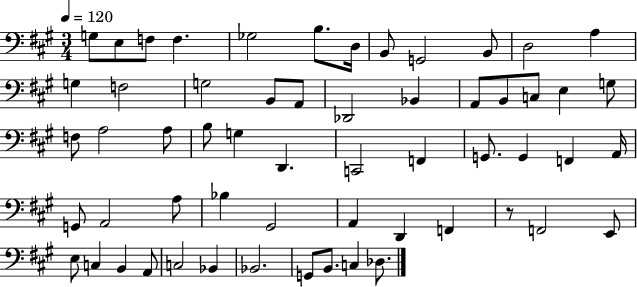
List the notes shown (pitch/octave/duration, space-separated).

G3/e E3/e F3/e F3/q. Gb3/h B3/e. D3/s B2/e G2/h B2/e D3/h A3/q G3/q F3/h G3/h B2/e A2/e Db2/h Bb2/q A2/e B2/e C3/e E3/q G3/e F3/e A3/h A3/e B3/e G3/q D2/q. C2/h F2/q G2/e. G2/q F2/q A2/s G2/e A2/h A3/e Bb3/q G#2/h A2/q D2/q F2/q R/e F2/h E2/e E3/e C3/q B2/q A2/e C3/h Bb2/q Bb2/h. G2/e B2/e. C3/q Db3/e.